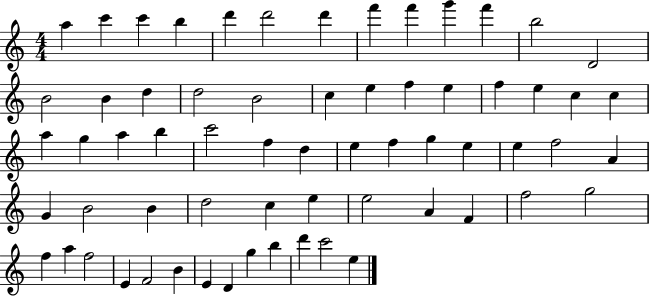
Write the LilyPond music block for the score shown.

{
  \clef treble
  \numericTimeSignature
  \time 4/4
  \key c \major
  a''4 c'''4 c'''4 b''4 | d'''4 d'''2 d'''4 | f'''4 f'''4 g'''4 f'''4 | b''2 d'2 | \break b'2 b'4 d''4 | d''2 b'2 | c''4 e''4 f''4 e''4 | f''4 e''4 c''4 c''4 | \break a''4 g''4 a''4 b''4 | c'''2 f''4 d''4 | e''4 f''4 g''4 e''4 | e''4 f''2 a'4 | \break g'4 b'2 b'4 | d''2 c''4 e''4 | e''2 a'4 f'4 | f''2 g''2 | \break f''4 a''4 f''2 | e'4 f'2 b'4 | e'4 d'4 g''4 b''4 | d'''4 c'''2 e''4 | \break \bar "|."
}